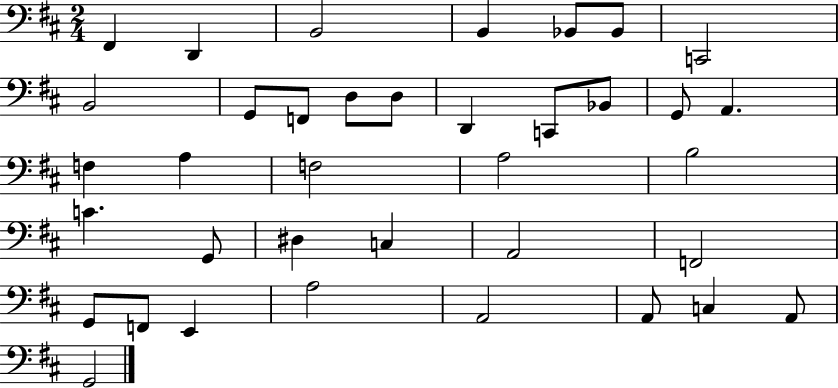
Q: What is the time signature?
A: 2/4